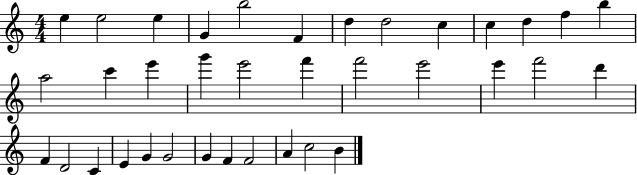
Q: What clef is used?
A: treble